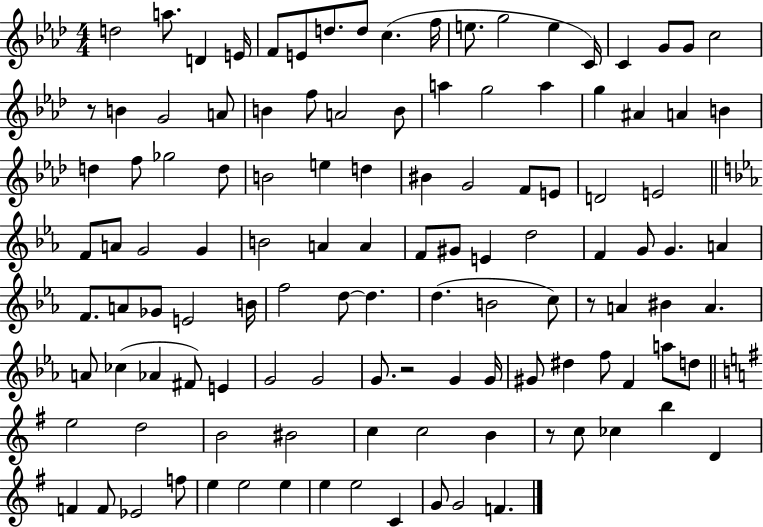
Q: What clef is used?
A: treble